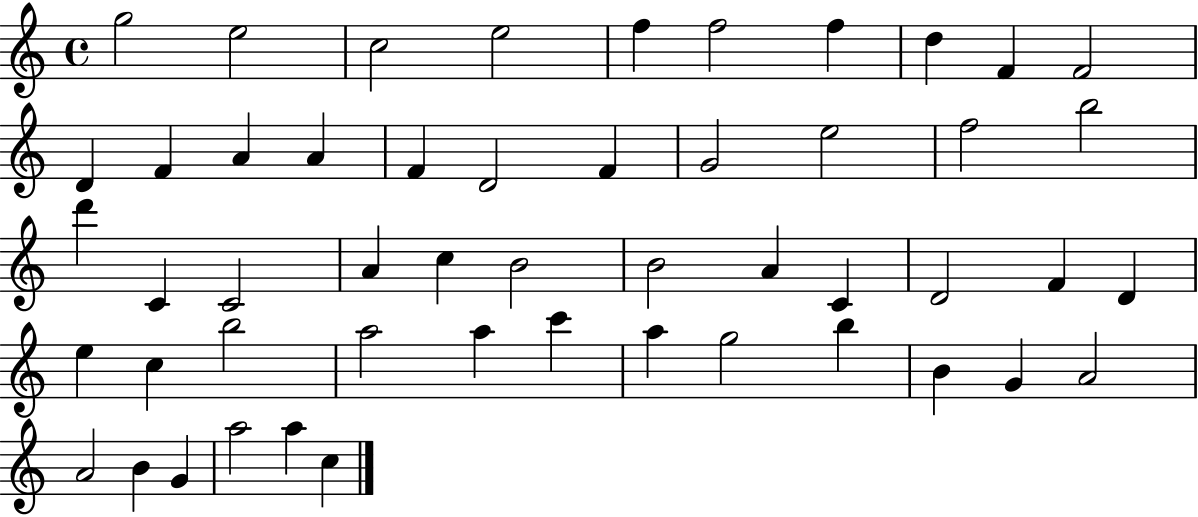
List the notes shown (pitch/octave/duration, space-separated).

G5/h E5/h C5/h E5/h F5/q F5/h F5/q D5/q F4/q F4/h D4/q F4/q A4/q A4/q F4/q D4/h F4/q G4/h E5/h F5/h B5/h D6/q C4/q C4/h A4/q C5/q B4/h B4/h A4/q C4/q D4/h F4/q D4/q E5/q C5/q B5/h A5/h A5/q C6/q A5/q G5/h B5/q B4/q G4/q A4/h A4/h B4/q G4/q A5/h A5/q C5/q